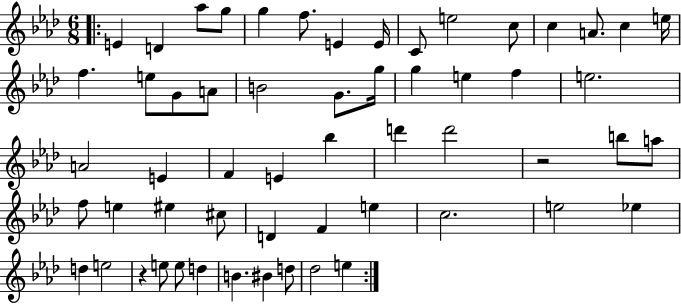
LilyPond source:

{
  \clef treble
  \numericTimeSignature
  \time 6/8
  \key aes \major
  \repeat volta 2 { \bar ".|:" e'4 d'4 aes''8 g''8 | g''4 f''8. e'4 e'16 | c'8 e''2 c''8 | c''4 a'8. c''4 e''16 | \break f''4. e''8 g'8 a'8 | b'2 g'8. g''16 | g''4 e''4 f''4 | e''2. | \break a'2 e'4 | f'4 e'4 bes''4 | d'''4 d'''2 | r2 b''8 a''8 | \break f''8 e''4 eis''4 cis''8 | d'4 f'4 e''4 | c''2. | e''2 ees''4 | \break d''4 e''2 | r4 e''8 e''8 d''4 | b'4. bis'4 d''8 | des''2 e''4 | \break }
}